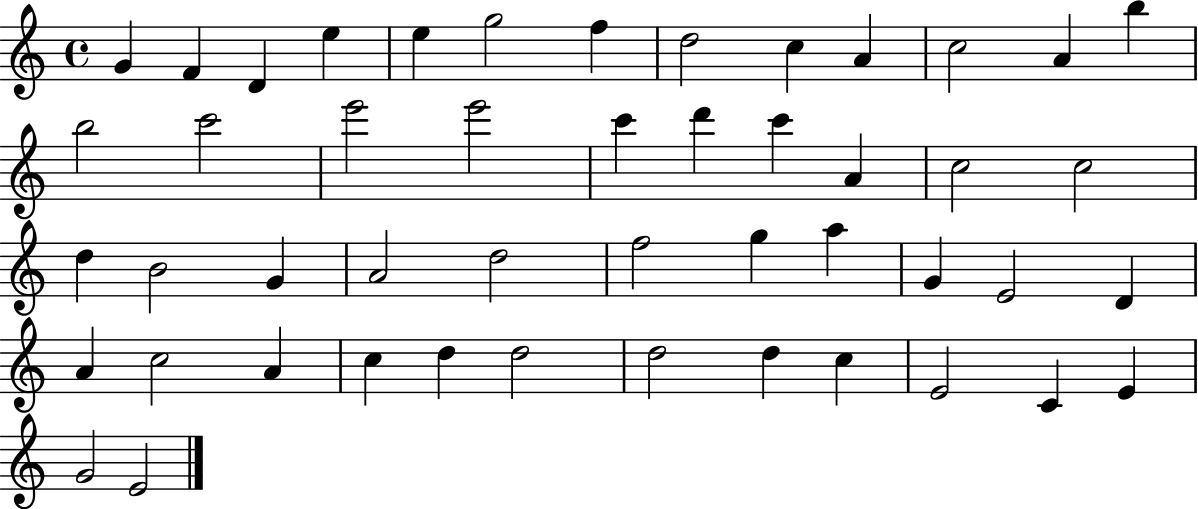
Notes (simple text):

G4/q F4/q D4/q E5/q E5/q G5/h F5/q D5/h C5/q A4/q C5/h A4/q B5/q B5/h C6/h E6/h E6/h C6/q D6/q C6/q A4/q C5/h C5/h D5/q B4/h G4/q A4/h D5/h F5/h G5/q A5/q G4/q E4/h D4/q A4/q C5/h A4/q C5/q D5/q D5/h D5/h D5/q C5/q E4/h C4/q E4/q G4/h E4/h